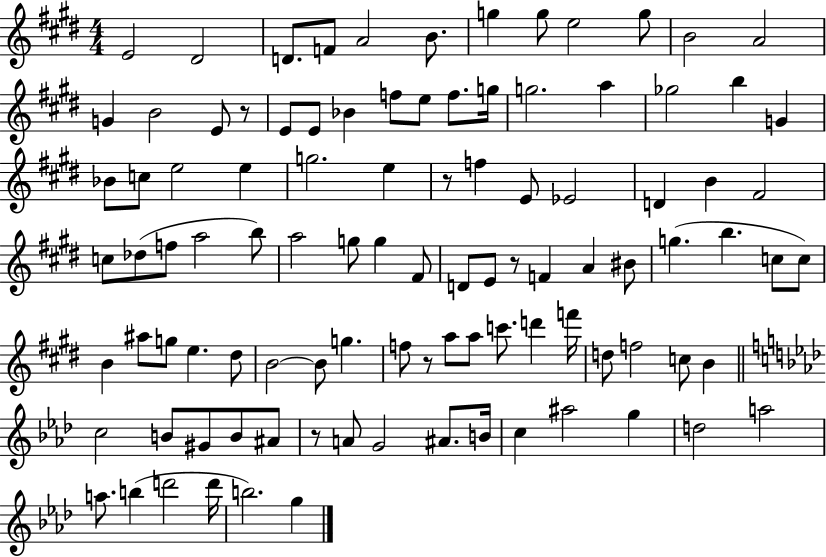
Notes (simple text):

E4/h D#4/h D4/e. F4/e A4/h B4/e. G5/q G5/e E5/h G5/e B4/h A4/h G4/q B4/h E4/e R/e E4/e E4/e Bb4/q F5/e E5/e F5/e. G5/s G5/h. A5/q Gb5/h B5/q G4/q Bb4/e C5/e E5/h E5/q G5/h. E5/q R/e F5/q E4/e Eb4/h D4/q B4/q F#4/h C5/e Db5/e F5/e A5/h B5/e A5/h G5/e G5/q F#4/e D4/e E4/e R/e F4/q A4/q B#4/e G5/q. B5/q. C5/e C5/e B4/q A#5/e G5/e E5/q. D#5/e B4/h B4/e G5/q. F5/e R/e A5/e A5/e C6/e. D6/q F6/s D5/e F5/h C5/e B4/q C5/h B4/e G#4/e B4/e A#4/e R/e A4/e G4/h A#4/e. B4/s C5/q A#5/h G5/q D5/h A5/h A5/e. B5/q D6/h D6/s B5/h. G5/q